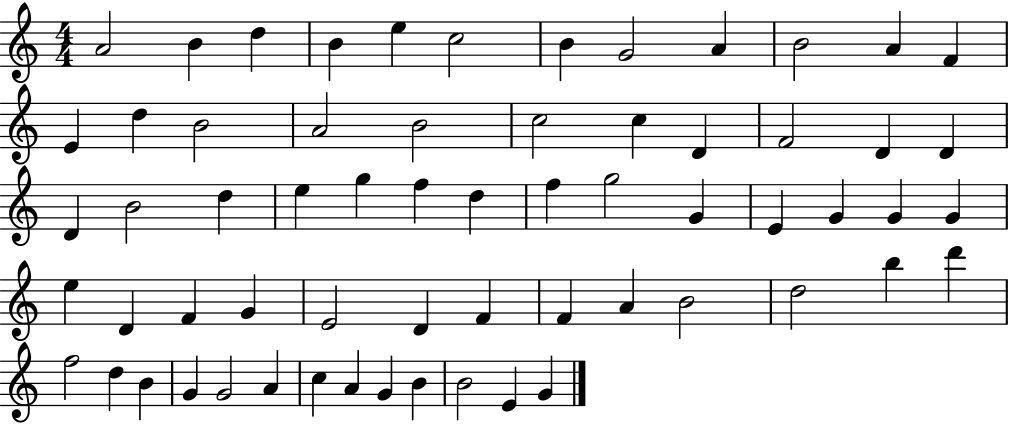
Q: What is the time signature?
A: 4/4